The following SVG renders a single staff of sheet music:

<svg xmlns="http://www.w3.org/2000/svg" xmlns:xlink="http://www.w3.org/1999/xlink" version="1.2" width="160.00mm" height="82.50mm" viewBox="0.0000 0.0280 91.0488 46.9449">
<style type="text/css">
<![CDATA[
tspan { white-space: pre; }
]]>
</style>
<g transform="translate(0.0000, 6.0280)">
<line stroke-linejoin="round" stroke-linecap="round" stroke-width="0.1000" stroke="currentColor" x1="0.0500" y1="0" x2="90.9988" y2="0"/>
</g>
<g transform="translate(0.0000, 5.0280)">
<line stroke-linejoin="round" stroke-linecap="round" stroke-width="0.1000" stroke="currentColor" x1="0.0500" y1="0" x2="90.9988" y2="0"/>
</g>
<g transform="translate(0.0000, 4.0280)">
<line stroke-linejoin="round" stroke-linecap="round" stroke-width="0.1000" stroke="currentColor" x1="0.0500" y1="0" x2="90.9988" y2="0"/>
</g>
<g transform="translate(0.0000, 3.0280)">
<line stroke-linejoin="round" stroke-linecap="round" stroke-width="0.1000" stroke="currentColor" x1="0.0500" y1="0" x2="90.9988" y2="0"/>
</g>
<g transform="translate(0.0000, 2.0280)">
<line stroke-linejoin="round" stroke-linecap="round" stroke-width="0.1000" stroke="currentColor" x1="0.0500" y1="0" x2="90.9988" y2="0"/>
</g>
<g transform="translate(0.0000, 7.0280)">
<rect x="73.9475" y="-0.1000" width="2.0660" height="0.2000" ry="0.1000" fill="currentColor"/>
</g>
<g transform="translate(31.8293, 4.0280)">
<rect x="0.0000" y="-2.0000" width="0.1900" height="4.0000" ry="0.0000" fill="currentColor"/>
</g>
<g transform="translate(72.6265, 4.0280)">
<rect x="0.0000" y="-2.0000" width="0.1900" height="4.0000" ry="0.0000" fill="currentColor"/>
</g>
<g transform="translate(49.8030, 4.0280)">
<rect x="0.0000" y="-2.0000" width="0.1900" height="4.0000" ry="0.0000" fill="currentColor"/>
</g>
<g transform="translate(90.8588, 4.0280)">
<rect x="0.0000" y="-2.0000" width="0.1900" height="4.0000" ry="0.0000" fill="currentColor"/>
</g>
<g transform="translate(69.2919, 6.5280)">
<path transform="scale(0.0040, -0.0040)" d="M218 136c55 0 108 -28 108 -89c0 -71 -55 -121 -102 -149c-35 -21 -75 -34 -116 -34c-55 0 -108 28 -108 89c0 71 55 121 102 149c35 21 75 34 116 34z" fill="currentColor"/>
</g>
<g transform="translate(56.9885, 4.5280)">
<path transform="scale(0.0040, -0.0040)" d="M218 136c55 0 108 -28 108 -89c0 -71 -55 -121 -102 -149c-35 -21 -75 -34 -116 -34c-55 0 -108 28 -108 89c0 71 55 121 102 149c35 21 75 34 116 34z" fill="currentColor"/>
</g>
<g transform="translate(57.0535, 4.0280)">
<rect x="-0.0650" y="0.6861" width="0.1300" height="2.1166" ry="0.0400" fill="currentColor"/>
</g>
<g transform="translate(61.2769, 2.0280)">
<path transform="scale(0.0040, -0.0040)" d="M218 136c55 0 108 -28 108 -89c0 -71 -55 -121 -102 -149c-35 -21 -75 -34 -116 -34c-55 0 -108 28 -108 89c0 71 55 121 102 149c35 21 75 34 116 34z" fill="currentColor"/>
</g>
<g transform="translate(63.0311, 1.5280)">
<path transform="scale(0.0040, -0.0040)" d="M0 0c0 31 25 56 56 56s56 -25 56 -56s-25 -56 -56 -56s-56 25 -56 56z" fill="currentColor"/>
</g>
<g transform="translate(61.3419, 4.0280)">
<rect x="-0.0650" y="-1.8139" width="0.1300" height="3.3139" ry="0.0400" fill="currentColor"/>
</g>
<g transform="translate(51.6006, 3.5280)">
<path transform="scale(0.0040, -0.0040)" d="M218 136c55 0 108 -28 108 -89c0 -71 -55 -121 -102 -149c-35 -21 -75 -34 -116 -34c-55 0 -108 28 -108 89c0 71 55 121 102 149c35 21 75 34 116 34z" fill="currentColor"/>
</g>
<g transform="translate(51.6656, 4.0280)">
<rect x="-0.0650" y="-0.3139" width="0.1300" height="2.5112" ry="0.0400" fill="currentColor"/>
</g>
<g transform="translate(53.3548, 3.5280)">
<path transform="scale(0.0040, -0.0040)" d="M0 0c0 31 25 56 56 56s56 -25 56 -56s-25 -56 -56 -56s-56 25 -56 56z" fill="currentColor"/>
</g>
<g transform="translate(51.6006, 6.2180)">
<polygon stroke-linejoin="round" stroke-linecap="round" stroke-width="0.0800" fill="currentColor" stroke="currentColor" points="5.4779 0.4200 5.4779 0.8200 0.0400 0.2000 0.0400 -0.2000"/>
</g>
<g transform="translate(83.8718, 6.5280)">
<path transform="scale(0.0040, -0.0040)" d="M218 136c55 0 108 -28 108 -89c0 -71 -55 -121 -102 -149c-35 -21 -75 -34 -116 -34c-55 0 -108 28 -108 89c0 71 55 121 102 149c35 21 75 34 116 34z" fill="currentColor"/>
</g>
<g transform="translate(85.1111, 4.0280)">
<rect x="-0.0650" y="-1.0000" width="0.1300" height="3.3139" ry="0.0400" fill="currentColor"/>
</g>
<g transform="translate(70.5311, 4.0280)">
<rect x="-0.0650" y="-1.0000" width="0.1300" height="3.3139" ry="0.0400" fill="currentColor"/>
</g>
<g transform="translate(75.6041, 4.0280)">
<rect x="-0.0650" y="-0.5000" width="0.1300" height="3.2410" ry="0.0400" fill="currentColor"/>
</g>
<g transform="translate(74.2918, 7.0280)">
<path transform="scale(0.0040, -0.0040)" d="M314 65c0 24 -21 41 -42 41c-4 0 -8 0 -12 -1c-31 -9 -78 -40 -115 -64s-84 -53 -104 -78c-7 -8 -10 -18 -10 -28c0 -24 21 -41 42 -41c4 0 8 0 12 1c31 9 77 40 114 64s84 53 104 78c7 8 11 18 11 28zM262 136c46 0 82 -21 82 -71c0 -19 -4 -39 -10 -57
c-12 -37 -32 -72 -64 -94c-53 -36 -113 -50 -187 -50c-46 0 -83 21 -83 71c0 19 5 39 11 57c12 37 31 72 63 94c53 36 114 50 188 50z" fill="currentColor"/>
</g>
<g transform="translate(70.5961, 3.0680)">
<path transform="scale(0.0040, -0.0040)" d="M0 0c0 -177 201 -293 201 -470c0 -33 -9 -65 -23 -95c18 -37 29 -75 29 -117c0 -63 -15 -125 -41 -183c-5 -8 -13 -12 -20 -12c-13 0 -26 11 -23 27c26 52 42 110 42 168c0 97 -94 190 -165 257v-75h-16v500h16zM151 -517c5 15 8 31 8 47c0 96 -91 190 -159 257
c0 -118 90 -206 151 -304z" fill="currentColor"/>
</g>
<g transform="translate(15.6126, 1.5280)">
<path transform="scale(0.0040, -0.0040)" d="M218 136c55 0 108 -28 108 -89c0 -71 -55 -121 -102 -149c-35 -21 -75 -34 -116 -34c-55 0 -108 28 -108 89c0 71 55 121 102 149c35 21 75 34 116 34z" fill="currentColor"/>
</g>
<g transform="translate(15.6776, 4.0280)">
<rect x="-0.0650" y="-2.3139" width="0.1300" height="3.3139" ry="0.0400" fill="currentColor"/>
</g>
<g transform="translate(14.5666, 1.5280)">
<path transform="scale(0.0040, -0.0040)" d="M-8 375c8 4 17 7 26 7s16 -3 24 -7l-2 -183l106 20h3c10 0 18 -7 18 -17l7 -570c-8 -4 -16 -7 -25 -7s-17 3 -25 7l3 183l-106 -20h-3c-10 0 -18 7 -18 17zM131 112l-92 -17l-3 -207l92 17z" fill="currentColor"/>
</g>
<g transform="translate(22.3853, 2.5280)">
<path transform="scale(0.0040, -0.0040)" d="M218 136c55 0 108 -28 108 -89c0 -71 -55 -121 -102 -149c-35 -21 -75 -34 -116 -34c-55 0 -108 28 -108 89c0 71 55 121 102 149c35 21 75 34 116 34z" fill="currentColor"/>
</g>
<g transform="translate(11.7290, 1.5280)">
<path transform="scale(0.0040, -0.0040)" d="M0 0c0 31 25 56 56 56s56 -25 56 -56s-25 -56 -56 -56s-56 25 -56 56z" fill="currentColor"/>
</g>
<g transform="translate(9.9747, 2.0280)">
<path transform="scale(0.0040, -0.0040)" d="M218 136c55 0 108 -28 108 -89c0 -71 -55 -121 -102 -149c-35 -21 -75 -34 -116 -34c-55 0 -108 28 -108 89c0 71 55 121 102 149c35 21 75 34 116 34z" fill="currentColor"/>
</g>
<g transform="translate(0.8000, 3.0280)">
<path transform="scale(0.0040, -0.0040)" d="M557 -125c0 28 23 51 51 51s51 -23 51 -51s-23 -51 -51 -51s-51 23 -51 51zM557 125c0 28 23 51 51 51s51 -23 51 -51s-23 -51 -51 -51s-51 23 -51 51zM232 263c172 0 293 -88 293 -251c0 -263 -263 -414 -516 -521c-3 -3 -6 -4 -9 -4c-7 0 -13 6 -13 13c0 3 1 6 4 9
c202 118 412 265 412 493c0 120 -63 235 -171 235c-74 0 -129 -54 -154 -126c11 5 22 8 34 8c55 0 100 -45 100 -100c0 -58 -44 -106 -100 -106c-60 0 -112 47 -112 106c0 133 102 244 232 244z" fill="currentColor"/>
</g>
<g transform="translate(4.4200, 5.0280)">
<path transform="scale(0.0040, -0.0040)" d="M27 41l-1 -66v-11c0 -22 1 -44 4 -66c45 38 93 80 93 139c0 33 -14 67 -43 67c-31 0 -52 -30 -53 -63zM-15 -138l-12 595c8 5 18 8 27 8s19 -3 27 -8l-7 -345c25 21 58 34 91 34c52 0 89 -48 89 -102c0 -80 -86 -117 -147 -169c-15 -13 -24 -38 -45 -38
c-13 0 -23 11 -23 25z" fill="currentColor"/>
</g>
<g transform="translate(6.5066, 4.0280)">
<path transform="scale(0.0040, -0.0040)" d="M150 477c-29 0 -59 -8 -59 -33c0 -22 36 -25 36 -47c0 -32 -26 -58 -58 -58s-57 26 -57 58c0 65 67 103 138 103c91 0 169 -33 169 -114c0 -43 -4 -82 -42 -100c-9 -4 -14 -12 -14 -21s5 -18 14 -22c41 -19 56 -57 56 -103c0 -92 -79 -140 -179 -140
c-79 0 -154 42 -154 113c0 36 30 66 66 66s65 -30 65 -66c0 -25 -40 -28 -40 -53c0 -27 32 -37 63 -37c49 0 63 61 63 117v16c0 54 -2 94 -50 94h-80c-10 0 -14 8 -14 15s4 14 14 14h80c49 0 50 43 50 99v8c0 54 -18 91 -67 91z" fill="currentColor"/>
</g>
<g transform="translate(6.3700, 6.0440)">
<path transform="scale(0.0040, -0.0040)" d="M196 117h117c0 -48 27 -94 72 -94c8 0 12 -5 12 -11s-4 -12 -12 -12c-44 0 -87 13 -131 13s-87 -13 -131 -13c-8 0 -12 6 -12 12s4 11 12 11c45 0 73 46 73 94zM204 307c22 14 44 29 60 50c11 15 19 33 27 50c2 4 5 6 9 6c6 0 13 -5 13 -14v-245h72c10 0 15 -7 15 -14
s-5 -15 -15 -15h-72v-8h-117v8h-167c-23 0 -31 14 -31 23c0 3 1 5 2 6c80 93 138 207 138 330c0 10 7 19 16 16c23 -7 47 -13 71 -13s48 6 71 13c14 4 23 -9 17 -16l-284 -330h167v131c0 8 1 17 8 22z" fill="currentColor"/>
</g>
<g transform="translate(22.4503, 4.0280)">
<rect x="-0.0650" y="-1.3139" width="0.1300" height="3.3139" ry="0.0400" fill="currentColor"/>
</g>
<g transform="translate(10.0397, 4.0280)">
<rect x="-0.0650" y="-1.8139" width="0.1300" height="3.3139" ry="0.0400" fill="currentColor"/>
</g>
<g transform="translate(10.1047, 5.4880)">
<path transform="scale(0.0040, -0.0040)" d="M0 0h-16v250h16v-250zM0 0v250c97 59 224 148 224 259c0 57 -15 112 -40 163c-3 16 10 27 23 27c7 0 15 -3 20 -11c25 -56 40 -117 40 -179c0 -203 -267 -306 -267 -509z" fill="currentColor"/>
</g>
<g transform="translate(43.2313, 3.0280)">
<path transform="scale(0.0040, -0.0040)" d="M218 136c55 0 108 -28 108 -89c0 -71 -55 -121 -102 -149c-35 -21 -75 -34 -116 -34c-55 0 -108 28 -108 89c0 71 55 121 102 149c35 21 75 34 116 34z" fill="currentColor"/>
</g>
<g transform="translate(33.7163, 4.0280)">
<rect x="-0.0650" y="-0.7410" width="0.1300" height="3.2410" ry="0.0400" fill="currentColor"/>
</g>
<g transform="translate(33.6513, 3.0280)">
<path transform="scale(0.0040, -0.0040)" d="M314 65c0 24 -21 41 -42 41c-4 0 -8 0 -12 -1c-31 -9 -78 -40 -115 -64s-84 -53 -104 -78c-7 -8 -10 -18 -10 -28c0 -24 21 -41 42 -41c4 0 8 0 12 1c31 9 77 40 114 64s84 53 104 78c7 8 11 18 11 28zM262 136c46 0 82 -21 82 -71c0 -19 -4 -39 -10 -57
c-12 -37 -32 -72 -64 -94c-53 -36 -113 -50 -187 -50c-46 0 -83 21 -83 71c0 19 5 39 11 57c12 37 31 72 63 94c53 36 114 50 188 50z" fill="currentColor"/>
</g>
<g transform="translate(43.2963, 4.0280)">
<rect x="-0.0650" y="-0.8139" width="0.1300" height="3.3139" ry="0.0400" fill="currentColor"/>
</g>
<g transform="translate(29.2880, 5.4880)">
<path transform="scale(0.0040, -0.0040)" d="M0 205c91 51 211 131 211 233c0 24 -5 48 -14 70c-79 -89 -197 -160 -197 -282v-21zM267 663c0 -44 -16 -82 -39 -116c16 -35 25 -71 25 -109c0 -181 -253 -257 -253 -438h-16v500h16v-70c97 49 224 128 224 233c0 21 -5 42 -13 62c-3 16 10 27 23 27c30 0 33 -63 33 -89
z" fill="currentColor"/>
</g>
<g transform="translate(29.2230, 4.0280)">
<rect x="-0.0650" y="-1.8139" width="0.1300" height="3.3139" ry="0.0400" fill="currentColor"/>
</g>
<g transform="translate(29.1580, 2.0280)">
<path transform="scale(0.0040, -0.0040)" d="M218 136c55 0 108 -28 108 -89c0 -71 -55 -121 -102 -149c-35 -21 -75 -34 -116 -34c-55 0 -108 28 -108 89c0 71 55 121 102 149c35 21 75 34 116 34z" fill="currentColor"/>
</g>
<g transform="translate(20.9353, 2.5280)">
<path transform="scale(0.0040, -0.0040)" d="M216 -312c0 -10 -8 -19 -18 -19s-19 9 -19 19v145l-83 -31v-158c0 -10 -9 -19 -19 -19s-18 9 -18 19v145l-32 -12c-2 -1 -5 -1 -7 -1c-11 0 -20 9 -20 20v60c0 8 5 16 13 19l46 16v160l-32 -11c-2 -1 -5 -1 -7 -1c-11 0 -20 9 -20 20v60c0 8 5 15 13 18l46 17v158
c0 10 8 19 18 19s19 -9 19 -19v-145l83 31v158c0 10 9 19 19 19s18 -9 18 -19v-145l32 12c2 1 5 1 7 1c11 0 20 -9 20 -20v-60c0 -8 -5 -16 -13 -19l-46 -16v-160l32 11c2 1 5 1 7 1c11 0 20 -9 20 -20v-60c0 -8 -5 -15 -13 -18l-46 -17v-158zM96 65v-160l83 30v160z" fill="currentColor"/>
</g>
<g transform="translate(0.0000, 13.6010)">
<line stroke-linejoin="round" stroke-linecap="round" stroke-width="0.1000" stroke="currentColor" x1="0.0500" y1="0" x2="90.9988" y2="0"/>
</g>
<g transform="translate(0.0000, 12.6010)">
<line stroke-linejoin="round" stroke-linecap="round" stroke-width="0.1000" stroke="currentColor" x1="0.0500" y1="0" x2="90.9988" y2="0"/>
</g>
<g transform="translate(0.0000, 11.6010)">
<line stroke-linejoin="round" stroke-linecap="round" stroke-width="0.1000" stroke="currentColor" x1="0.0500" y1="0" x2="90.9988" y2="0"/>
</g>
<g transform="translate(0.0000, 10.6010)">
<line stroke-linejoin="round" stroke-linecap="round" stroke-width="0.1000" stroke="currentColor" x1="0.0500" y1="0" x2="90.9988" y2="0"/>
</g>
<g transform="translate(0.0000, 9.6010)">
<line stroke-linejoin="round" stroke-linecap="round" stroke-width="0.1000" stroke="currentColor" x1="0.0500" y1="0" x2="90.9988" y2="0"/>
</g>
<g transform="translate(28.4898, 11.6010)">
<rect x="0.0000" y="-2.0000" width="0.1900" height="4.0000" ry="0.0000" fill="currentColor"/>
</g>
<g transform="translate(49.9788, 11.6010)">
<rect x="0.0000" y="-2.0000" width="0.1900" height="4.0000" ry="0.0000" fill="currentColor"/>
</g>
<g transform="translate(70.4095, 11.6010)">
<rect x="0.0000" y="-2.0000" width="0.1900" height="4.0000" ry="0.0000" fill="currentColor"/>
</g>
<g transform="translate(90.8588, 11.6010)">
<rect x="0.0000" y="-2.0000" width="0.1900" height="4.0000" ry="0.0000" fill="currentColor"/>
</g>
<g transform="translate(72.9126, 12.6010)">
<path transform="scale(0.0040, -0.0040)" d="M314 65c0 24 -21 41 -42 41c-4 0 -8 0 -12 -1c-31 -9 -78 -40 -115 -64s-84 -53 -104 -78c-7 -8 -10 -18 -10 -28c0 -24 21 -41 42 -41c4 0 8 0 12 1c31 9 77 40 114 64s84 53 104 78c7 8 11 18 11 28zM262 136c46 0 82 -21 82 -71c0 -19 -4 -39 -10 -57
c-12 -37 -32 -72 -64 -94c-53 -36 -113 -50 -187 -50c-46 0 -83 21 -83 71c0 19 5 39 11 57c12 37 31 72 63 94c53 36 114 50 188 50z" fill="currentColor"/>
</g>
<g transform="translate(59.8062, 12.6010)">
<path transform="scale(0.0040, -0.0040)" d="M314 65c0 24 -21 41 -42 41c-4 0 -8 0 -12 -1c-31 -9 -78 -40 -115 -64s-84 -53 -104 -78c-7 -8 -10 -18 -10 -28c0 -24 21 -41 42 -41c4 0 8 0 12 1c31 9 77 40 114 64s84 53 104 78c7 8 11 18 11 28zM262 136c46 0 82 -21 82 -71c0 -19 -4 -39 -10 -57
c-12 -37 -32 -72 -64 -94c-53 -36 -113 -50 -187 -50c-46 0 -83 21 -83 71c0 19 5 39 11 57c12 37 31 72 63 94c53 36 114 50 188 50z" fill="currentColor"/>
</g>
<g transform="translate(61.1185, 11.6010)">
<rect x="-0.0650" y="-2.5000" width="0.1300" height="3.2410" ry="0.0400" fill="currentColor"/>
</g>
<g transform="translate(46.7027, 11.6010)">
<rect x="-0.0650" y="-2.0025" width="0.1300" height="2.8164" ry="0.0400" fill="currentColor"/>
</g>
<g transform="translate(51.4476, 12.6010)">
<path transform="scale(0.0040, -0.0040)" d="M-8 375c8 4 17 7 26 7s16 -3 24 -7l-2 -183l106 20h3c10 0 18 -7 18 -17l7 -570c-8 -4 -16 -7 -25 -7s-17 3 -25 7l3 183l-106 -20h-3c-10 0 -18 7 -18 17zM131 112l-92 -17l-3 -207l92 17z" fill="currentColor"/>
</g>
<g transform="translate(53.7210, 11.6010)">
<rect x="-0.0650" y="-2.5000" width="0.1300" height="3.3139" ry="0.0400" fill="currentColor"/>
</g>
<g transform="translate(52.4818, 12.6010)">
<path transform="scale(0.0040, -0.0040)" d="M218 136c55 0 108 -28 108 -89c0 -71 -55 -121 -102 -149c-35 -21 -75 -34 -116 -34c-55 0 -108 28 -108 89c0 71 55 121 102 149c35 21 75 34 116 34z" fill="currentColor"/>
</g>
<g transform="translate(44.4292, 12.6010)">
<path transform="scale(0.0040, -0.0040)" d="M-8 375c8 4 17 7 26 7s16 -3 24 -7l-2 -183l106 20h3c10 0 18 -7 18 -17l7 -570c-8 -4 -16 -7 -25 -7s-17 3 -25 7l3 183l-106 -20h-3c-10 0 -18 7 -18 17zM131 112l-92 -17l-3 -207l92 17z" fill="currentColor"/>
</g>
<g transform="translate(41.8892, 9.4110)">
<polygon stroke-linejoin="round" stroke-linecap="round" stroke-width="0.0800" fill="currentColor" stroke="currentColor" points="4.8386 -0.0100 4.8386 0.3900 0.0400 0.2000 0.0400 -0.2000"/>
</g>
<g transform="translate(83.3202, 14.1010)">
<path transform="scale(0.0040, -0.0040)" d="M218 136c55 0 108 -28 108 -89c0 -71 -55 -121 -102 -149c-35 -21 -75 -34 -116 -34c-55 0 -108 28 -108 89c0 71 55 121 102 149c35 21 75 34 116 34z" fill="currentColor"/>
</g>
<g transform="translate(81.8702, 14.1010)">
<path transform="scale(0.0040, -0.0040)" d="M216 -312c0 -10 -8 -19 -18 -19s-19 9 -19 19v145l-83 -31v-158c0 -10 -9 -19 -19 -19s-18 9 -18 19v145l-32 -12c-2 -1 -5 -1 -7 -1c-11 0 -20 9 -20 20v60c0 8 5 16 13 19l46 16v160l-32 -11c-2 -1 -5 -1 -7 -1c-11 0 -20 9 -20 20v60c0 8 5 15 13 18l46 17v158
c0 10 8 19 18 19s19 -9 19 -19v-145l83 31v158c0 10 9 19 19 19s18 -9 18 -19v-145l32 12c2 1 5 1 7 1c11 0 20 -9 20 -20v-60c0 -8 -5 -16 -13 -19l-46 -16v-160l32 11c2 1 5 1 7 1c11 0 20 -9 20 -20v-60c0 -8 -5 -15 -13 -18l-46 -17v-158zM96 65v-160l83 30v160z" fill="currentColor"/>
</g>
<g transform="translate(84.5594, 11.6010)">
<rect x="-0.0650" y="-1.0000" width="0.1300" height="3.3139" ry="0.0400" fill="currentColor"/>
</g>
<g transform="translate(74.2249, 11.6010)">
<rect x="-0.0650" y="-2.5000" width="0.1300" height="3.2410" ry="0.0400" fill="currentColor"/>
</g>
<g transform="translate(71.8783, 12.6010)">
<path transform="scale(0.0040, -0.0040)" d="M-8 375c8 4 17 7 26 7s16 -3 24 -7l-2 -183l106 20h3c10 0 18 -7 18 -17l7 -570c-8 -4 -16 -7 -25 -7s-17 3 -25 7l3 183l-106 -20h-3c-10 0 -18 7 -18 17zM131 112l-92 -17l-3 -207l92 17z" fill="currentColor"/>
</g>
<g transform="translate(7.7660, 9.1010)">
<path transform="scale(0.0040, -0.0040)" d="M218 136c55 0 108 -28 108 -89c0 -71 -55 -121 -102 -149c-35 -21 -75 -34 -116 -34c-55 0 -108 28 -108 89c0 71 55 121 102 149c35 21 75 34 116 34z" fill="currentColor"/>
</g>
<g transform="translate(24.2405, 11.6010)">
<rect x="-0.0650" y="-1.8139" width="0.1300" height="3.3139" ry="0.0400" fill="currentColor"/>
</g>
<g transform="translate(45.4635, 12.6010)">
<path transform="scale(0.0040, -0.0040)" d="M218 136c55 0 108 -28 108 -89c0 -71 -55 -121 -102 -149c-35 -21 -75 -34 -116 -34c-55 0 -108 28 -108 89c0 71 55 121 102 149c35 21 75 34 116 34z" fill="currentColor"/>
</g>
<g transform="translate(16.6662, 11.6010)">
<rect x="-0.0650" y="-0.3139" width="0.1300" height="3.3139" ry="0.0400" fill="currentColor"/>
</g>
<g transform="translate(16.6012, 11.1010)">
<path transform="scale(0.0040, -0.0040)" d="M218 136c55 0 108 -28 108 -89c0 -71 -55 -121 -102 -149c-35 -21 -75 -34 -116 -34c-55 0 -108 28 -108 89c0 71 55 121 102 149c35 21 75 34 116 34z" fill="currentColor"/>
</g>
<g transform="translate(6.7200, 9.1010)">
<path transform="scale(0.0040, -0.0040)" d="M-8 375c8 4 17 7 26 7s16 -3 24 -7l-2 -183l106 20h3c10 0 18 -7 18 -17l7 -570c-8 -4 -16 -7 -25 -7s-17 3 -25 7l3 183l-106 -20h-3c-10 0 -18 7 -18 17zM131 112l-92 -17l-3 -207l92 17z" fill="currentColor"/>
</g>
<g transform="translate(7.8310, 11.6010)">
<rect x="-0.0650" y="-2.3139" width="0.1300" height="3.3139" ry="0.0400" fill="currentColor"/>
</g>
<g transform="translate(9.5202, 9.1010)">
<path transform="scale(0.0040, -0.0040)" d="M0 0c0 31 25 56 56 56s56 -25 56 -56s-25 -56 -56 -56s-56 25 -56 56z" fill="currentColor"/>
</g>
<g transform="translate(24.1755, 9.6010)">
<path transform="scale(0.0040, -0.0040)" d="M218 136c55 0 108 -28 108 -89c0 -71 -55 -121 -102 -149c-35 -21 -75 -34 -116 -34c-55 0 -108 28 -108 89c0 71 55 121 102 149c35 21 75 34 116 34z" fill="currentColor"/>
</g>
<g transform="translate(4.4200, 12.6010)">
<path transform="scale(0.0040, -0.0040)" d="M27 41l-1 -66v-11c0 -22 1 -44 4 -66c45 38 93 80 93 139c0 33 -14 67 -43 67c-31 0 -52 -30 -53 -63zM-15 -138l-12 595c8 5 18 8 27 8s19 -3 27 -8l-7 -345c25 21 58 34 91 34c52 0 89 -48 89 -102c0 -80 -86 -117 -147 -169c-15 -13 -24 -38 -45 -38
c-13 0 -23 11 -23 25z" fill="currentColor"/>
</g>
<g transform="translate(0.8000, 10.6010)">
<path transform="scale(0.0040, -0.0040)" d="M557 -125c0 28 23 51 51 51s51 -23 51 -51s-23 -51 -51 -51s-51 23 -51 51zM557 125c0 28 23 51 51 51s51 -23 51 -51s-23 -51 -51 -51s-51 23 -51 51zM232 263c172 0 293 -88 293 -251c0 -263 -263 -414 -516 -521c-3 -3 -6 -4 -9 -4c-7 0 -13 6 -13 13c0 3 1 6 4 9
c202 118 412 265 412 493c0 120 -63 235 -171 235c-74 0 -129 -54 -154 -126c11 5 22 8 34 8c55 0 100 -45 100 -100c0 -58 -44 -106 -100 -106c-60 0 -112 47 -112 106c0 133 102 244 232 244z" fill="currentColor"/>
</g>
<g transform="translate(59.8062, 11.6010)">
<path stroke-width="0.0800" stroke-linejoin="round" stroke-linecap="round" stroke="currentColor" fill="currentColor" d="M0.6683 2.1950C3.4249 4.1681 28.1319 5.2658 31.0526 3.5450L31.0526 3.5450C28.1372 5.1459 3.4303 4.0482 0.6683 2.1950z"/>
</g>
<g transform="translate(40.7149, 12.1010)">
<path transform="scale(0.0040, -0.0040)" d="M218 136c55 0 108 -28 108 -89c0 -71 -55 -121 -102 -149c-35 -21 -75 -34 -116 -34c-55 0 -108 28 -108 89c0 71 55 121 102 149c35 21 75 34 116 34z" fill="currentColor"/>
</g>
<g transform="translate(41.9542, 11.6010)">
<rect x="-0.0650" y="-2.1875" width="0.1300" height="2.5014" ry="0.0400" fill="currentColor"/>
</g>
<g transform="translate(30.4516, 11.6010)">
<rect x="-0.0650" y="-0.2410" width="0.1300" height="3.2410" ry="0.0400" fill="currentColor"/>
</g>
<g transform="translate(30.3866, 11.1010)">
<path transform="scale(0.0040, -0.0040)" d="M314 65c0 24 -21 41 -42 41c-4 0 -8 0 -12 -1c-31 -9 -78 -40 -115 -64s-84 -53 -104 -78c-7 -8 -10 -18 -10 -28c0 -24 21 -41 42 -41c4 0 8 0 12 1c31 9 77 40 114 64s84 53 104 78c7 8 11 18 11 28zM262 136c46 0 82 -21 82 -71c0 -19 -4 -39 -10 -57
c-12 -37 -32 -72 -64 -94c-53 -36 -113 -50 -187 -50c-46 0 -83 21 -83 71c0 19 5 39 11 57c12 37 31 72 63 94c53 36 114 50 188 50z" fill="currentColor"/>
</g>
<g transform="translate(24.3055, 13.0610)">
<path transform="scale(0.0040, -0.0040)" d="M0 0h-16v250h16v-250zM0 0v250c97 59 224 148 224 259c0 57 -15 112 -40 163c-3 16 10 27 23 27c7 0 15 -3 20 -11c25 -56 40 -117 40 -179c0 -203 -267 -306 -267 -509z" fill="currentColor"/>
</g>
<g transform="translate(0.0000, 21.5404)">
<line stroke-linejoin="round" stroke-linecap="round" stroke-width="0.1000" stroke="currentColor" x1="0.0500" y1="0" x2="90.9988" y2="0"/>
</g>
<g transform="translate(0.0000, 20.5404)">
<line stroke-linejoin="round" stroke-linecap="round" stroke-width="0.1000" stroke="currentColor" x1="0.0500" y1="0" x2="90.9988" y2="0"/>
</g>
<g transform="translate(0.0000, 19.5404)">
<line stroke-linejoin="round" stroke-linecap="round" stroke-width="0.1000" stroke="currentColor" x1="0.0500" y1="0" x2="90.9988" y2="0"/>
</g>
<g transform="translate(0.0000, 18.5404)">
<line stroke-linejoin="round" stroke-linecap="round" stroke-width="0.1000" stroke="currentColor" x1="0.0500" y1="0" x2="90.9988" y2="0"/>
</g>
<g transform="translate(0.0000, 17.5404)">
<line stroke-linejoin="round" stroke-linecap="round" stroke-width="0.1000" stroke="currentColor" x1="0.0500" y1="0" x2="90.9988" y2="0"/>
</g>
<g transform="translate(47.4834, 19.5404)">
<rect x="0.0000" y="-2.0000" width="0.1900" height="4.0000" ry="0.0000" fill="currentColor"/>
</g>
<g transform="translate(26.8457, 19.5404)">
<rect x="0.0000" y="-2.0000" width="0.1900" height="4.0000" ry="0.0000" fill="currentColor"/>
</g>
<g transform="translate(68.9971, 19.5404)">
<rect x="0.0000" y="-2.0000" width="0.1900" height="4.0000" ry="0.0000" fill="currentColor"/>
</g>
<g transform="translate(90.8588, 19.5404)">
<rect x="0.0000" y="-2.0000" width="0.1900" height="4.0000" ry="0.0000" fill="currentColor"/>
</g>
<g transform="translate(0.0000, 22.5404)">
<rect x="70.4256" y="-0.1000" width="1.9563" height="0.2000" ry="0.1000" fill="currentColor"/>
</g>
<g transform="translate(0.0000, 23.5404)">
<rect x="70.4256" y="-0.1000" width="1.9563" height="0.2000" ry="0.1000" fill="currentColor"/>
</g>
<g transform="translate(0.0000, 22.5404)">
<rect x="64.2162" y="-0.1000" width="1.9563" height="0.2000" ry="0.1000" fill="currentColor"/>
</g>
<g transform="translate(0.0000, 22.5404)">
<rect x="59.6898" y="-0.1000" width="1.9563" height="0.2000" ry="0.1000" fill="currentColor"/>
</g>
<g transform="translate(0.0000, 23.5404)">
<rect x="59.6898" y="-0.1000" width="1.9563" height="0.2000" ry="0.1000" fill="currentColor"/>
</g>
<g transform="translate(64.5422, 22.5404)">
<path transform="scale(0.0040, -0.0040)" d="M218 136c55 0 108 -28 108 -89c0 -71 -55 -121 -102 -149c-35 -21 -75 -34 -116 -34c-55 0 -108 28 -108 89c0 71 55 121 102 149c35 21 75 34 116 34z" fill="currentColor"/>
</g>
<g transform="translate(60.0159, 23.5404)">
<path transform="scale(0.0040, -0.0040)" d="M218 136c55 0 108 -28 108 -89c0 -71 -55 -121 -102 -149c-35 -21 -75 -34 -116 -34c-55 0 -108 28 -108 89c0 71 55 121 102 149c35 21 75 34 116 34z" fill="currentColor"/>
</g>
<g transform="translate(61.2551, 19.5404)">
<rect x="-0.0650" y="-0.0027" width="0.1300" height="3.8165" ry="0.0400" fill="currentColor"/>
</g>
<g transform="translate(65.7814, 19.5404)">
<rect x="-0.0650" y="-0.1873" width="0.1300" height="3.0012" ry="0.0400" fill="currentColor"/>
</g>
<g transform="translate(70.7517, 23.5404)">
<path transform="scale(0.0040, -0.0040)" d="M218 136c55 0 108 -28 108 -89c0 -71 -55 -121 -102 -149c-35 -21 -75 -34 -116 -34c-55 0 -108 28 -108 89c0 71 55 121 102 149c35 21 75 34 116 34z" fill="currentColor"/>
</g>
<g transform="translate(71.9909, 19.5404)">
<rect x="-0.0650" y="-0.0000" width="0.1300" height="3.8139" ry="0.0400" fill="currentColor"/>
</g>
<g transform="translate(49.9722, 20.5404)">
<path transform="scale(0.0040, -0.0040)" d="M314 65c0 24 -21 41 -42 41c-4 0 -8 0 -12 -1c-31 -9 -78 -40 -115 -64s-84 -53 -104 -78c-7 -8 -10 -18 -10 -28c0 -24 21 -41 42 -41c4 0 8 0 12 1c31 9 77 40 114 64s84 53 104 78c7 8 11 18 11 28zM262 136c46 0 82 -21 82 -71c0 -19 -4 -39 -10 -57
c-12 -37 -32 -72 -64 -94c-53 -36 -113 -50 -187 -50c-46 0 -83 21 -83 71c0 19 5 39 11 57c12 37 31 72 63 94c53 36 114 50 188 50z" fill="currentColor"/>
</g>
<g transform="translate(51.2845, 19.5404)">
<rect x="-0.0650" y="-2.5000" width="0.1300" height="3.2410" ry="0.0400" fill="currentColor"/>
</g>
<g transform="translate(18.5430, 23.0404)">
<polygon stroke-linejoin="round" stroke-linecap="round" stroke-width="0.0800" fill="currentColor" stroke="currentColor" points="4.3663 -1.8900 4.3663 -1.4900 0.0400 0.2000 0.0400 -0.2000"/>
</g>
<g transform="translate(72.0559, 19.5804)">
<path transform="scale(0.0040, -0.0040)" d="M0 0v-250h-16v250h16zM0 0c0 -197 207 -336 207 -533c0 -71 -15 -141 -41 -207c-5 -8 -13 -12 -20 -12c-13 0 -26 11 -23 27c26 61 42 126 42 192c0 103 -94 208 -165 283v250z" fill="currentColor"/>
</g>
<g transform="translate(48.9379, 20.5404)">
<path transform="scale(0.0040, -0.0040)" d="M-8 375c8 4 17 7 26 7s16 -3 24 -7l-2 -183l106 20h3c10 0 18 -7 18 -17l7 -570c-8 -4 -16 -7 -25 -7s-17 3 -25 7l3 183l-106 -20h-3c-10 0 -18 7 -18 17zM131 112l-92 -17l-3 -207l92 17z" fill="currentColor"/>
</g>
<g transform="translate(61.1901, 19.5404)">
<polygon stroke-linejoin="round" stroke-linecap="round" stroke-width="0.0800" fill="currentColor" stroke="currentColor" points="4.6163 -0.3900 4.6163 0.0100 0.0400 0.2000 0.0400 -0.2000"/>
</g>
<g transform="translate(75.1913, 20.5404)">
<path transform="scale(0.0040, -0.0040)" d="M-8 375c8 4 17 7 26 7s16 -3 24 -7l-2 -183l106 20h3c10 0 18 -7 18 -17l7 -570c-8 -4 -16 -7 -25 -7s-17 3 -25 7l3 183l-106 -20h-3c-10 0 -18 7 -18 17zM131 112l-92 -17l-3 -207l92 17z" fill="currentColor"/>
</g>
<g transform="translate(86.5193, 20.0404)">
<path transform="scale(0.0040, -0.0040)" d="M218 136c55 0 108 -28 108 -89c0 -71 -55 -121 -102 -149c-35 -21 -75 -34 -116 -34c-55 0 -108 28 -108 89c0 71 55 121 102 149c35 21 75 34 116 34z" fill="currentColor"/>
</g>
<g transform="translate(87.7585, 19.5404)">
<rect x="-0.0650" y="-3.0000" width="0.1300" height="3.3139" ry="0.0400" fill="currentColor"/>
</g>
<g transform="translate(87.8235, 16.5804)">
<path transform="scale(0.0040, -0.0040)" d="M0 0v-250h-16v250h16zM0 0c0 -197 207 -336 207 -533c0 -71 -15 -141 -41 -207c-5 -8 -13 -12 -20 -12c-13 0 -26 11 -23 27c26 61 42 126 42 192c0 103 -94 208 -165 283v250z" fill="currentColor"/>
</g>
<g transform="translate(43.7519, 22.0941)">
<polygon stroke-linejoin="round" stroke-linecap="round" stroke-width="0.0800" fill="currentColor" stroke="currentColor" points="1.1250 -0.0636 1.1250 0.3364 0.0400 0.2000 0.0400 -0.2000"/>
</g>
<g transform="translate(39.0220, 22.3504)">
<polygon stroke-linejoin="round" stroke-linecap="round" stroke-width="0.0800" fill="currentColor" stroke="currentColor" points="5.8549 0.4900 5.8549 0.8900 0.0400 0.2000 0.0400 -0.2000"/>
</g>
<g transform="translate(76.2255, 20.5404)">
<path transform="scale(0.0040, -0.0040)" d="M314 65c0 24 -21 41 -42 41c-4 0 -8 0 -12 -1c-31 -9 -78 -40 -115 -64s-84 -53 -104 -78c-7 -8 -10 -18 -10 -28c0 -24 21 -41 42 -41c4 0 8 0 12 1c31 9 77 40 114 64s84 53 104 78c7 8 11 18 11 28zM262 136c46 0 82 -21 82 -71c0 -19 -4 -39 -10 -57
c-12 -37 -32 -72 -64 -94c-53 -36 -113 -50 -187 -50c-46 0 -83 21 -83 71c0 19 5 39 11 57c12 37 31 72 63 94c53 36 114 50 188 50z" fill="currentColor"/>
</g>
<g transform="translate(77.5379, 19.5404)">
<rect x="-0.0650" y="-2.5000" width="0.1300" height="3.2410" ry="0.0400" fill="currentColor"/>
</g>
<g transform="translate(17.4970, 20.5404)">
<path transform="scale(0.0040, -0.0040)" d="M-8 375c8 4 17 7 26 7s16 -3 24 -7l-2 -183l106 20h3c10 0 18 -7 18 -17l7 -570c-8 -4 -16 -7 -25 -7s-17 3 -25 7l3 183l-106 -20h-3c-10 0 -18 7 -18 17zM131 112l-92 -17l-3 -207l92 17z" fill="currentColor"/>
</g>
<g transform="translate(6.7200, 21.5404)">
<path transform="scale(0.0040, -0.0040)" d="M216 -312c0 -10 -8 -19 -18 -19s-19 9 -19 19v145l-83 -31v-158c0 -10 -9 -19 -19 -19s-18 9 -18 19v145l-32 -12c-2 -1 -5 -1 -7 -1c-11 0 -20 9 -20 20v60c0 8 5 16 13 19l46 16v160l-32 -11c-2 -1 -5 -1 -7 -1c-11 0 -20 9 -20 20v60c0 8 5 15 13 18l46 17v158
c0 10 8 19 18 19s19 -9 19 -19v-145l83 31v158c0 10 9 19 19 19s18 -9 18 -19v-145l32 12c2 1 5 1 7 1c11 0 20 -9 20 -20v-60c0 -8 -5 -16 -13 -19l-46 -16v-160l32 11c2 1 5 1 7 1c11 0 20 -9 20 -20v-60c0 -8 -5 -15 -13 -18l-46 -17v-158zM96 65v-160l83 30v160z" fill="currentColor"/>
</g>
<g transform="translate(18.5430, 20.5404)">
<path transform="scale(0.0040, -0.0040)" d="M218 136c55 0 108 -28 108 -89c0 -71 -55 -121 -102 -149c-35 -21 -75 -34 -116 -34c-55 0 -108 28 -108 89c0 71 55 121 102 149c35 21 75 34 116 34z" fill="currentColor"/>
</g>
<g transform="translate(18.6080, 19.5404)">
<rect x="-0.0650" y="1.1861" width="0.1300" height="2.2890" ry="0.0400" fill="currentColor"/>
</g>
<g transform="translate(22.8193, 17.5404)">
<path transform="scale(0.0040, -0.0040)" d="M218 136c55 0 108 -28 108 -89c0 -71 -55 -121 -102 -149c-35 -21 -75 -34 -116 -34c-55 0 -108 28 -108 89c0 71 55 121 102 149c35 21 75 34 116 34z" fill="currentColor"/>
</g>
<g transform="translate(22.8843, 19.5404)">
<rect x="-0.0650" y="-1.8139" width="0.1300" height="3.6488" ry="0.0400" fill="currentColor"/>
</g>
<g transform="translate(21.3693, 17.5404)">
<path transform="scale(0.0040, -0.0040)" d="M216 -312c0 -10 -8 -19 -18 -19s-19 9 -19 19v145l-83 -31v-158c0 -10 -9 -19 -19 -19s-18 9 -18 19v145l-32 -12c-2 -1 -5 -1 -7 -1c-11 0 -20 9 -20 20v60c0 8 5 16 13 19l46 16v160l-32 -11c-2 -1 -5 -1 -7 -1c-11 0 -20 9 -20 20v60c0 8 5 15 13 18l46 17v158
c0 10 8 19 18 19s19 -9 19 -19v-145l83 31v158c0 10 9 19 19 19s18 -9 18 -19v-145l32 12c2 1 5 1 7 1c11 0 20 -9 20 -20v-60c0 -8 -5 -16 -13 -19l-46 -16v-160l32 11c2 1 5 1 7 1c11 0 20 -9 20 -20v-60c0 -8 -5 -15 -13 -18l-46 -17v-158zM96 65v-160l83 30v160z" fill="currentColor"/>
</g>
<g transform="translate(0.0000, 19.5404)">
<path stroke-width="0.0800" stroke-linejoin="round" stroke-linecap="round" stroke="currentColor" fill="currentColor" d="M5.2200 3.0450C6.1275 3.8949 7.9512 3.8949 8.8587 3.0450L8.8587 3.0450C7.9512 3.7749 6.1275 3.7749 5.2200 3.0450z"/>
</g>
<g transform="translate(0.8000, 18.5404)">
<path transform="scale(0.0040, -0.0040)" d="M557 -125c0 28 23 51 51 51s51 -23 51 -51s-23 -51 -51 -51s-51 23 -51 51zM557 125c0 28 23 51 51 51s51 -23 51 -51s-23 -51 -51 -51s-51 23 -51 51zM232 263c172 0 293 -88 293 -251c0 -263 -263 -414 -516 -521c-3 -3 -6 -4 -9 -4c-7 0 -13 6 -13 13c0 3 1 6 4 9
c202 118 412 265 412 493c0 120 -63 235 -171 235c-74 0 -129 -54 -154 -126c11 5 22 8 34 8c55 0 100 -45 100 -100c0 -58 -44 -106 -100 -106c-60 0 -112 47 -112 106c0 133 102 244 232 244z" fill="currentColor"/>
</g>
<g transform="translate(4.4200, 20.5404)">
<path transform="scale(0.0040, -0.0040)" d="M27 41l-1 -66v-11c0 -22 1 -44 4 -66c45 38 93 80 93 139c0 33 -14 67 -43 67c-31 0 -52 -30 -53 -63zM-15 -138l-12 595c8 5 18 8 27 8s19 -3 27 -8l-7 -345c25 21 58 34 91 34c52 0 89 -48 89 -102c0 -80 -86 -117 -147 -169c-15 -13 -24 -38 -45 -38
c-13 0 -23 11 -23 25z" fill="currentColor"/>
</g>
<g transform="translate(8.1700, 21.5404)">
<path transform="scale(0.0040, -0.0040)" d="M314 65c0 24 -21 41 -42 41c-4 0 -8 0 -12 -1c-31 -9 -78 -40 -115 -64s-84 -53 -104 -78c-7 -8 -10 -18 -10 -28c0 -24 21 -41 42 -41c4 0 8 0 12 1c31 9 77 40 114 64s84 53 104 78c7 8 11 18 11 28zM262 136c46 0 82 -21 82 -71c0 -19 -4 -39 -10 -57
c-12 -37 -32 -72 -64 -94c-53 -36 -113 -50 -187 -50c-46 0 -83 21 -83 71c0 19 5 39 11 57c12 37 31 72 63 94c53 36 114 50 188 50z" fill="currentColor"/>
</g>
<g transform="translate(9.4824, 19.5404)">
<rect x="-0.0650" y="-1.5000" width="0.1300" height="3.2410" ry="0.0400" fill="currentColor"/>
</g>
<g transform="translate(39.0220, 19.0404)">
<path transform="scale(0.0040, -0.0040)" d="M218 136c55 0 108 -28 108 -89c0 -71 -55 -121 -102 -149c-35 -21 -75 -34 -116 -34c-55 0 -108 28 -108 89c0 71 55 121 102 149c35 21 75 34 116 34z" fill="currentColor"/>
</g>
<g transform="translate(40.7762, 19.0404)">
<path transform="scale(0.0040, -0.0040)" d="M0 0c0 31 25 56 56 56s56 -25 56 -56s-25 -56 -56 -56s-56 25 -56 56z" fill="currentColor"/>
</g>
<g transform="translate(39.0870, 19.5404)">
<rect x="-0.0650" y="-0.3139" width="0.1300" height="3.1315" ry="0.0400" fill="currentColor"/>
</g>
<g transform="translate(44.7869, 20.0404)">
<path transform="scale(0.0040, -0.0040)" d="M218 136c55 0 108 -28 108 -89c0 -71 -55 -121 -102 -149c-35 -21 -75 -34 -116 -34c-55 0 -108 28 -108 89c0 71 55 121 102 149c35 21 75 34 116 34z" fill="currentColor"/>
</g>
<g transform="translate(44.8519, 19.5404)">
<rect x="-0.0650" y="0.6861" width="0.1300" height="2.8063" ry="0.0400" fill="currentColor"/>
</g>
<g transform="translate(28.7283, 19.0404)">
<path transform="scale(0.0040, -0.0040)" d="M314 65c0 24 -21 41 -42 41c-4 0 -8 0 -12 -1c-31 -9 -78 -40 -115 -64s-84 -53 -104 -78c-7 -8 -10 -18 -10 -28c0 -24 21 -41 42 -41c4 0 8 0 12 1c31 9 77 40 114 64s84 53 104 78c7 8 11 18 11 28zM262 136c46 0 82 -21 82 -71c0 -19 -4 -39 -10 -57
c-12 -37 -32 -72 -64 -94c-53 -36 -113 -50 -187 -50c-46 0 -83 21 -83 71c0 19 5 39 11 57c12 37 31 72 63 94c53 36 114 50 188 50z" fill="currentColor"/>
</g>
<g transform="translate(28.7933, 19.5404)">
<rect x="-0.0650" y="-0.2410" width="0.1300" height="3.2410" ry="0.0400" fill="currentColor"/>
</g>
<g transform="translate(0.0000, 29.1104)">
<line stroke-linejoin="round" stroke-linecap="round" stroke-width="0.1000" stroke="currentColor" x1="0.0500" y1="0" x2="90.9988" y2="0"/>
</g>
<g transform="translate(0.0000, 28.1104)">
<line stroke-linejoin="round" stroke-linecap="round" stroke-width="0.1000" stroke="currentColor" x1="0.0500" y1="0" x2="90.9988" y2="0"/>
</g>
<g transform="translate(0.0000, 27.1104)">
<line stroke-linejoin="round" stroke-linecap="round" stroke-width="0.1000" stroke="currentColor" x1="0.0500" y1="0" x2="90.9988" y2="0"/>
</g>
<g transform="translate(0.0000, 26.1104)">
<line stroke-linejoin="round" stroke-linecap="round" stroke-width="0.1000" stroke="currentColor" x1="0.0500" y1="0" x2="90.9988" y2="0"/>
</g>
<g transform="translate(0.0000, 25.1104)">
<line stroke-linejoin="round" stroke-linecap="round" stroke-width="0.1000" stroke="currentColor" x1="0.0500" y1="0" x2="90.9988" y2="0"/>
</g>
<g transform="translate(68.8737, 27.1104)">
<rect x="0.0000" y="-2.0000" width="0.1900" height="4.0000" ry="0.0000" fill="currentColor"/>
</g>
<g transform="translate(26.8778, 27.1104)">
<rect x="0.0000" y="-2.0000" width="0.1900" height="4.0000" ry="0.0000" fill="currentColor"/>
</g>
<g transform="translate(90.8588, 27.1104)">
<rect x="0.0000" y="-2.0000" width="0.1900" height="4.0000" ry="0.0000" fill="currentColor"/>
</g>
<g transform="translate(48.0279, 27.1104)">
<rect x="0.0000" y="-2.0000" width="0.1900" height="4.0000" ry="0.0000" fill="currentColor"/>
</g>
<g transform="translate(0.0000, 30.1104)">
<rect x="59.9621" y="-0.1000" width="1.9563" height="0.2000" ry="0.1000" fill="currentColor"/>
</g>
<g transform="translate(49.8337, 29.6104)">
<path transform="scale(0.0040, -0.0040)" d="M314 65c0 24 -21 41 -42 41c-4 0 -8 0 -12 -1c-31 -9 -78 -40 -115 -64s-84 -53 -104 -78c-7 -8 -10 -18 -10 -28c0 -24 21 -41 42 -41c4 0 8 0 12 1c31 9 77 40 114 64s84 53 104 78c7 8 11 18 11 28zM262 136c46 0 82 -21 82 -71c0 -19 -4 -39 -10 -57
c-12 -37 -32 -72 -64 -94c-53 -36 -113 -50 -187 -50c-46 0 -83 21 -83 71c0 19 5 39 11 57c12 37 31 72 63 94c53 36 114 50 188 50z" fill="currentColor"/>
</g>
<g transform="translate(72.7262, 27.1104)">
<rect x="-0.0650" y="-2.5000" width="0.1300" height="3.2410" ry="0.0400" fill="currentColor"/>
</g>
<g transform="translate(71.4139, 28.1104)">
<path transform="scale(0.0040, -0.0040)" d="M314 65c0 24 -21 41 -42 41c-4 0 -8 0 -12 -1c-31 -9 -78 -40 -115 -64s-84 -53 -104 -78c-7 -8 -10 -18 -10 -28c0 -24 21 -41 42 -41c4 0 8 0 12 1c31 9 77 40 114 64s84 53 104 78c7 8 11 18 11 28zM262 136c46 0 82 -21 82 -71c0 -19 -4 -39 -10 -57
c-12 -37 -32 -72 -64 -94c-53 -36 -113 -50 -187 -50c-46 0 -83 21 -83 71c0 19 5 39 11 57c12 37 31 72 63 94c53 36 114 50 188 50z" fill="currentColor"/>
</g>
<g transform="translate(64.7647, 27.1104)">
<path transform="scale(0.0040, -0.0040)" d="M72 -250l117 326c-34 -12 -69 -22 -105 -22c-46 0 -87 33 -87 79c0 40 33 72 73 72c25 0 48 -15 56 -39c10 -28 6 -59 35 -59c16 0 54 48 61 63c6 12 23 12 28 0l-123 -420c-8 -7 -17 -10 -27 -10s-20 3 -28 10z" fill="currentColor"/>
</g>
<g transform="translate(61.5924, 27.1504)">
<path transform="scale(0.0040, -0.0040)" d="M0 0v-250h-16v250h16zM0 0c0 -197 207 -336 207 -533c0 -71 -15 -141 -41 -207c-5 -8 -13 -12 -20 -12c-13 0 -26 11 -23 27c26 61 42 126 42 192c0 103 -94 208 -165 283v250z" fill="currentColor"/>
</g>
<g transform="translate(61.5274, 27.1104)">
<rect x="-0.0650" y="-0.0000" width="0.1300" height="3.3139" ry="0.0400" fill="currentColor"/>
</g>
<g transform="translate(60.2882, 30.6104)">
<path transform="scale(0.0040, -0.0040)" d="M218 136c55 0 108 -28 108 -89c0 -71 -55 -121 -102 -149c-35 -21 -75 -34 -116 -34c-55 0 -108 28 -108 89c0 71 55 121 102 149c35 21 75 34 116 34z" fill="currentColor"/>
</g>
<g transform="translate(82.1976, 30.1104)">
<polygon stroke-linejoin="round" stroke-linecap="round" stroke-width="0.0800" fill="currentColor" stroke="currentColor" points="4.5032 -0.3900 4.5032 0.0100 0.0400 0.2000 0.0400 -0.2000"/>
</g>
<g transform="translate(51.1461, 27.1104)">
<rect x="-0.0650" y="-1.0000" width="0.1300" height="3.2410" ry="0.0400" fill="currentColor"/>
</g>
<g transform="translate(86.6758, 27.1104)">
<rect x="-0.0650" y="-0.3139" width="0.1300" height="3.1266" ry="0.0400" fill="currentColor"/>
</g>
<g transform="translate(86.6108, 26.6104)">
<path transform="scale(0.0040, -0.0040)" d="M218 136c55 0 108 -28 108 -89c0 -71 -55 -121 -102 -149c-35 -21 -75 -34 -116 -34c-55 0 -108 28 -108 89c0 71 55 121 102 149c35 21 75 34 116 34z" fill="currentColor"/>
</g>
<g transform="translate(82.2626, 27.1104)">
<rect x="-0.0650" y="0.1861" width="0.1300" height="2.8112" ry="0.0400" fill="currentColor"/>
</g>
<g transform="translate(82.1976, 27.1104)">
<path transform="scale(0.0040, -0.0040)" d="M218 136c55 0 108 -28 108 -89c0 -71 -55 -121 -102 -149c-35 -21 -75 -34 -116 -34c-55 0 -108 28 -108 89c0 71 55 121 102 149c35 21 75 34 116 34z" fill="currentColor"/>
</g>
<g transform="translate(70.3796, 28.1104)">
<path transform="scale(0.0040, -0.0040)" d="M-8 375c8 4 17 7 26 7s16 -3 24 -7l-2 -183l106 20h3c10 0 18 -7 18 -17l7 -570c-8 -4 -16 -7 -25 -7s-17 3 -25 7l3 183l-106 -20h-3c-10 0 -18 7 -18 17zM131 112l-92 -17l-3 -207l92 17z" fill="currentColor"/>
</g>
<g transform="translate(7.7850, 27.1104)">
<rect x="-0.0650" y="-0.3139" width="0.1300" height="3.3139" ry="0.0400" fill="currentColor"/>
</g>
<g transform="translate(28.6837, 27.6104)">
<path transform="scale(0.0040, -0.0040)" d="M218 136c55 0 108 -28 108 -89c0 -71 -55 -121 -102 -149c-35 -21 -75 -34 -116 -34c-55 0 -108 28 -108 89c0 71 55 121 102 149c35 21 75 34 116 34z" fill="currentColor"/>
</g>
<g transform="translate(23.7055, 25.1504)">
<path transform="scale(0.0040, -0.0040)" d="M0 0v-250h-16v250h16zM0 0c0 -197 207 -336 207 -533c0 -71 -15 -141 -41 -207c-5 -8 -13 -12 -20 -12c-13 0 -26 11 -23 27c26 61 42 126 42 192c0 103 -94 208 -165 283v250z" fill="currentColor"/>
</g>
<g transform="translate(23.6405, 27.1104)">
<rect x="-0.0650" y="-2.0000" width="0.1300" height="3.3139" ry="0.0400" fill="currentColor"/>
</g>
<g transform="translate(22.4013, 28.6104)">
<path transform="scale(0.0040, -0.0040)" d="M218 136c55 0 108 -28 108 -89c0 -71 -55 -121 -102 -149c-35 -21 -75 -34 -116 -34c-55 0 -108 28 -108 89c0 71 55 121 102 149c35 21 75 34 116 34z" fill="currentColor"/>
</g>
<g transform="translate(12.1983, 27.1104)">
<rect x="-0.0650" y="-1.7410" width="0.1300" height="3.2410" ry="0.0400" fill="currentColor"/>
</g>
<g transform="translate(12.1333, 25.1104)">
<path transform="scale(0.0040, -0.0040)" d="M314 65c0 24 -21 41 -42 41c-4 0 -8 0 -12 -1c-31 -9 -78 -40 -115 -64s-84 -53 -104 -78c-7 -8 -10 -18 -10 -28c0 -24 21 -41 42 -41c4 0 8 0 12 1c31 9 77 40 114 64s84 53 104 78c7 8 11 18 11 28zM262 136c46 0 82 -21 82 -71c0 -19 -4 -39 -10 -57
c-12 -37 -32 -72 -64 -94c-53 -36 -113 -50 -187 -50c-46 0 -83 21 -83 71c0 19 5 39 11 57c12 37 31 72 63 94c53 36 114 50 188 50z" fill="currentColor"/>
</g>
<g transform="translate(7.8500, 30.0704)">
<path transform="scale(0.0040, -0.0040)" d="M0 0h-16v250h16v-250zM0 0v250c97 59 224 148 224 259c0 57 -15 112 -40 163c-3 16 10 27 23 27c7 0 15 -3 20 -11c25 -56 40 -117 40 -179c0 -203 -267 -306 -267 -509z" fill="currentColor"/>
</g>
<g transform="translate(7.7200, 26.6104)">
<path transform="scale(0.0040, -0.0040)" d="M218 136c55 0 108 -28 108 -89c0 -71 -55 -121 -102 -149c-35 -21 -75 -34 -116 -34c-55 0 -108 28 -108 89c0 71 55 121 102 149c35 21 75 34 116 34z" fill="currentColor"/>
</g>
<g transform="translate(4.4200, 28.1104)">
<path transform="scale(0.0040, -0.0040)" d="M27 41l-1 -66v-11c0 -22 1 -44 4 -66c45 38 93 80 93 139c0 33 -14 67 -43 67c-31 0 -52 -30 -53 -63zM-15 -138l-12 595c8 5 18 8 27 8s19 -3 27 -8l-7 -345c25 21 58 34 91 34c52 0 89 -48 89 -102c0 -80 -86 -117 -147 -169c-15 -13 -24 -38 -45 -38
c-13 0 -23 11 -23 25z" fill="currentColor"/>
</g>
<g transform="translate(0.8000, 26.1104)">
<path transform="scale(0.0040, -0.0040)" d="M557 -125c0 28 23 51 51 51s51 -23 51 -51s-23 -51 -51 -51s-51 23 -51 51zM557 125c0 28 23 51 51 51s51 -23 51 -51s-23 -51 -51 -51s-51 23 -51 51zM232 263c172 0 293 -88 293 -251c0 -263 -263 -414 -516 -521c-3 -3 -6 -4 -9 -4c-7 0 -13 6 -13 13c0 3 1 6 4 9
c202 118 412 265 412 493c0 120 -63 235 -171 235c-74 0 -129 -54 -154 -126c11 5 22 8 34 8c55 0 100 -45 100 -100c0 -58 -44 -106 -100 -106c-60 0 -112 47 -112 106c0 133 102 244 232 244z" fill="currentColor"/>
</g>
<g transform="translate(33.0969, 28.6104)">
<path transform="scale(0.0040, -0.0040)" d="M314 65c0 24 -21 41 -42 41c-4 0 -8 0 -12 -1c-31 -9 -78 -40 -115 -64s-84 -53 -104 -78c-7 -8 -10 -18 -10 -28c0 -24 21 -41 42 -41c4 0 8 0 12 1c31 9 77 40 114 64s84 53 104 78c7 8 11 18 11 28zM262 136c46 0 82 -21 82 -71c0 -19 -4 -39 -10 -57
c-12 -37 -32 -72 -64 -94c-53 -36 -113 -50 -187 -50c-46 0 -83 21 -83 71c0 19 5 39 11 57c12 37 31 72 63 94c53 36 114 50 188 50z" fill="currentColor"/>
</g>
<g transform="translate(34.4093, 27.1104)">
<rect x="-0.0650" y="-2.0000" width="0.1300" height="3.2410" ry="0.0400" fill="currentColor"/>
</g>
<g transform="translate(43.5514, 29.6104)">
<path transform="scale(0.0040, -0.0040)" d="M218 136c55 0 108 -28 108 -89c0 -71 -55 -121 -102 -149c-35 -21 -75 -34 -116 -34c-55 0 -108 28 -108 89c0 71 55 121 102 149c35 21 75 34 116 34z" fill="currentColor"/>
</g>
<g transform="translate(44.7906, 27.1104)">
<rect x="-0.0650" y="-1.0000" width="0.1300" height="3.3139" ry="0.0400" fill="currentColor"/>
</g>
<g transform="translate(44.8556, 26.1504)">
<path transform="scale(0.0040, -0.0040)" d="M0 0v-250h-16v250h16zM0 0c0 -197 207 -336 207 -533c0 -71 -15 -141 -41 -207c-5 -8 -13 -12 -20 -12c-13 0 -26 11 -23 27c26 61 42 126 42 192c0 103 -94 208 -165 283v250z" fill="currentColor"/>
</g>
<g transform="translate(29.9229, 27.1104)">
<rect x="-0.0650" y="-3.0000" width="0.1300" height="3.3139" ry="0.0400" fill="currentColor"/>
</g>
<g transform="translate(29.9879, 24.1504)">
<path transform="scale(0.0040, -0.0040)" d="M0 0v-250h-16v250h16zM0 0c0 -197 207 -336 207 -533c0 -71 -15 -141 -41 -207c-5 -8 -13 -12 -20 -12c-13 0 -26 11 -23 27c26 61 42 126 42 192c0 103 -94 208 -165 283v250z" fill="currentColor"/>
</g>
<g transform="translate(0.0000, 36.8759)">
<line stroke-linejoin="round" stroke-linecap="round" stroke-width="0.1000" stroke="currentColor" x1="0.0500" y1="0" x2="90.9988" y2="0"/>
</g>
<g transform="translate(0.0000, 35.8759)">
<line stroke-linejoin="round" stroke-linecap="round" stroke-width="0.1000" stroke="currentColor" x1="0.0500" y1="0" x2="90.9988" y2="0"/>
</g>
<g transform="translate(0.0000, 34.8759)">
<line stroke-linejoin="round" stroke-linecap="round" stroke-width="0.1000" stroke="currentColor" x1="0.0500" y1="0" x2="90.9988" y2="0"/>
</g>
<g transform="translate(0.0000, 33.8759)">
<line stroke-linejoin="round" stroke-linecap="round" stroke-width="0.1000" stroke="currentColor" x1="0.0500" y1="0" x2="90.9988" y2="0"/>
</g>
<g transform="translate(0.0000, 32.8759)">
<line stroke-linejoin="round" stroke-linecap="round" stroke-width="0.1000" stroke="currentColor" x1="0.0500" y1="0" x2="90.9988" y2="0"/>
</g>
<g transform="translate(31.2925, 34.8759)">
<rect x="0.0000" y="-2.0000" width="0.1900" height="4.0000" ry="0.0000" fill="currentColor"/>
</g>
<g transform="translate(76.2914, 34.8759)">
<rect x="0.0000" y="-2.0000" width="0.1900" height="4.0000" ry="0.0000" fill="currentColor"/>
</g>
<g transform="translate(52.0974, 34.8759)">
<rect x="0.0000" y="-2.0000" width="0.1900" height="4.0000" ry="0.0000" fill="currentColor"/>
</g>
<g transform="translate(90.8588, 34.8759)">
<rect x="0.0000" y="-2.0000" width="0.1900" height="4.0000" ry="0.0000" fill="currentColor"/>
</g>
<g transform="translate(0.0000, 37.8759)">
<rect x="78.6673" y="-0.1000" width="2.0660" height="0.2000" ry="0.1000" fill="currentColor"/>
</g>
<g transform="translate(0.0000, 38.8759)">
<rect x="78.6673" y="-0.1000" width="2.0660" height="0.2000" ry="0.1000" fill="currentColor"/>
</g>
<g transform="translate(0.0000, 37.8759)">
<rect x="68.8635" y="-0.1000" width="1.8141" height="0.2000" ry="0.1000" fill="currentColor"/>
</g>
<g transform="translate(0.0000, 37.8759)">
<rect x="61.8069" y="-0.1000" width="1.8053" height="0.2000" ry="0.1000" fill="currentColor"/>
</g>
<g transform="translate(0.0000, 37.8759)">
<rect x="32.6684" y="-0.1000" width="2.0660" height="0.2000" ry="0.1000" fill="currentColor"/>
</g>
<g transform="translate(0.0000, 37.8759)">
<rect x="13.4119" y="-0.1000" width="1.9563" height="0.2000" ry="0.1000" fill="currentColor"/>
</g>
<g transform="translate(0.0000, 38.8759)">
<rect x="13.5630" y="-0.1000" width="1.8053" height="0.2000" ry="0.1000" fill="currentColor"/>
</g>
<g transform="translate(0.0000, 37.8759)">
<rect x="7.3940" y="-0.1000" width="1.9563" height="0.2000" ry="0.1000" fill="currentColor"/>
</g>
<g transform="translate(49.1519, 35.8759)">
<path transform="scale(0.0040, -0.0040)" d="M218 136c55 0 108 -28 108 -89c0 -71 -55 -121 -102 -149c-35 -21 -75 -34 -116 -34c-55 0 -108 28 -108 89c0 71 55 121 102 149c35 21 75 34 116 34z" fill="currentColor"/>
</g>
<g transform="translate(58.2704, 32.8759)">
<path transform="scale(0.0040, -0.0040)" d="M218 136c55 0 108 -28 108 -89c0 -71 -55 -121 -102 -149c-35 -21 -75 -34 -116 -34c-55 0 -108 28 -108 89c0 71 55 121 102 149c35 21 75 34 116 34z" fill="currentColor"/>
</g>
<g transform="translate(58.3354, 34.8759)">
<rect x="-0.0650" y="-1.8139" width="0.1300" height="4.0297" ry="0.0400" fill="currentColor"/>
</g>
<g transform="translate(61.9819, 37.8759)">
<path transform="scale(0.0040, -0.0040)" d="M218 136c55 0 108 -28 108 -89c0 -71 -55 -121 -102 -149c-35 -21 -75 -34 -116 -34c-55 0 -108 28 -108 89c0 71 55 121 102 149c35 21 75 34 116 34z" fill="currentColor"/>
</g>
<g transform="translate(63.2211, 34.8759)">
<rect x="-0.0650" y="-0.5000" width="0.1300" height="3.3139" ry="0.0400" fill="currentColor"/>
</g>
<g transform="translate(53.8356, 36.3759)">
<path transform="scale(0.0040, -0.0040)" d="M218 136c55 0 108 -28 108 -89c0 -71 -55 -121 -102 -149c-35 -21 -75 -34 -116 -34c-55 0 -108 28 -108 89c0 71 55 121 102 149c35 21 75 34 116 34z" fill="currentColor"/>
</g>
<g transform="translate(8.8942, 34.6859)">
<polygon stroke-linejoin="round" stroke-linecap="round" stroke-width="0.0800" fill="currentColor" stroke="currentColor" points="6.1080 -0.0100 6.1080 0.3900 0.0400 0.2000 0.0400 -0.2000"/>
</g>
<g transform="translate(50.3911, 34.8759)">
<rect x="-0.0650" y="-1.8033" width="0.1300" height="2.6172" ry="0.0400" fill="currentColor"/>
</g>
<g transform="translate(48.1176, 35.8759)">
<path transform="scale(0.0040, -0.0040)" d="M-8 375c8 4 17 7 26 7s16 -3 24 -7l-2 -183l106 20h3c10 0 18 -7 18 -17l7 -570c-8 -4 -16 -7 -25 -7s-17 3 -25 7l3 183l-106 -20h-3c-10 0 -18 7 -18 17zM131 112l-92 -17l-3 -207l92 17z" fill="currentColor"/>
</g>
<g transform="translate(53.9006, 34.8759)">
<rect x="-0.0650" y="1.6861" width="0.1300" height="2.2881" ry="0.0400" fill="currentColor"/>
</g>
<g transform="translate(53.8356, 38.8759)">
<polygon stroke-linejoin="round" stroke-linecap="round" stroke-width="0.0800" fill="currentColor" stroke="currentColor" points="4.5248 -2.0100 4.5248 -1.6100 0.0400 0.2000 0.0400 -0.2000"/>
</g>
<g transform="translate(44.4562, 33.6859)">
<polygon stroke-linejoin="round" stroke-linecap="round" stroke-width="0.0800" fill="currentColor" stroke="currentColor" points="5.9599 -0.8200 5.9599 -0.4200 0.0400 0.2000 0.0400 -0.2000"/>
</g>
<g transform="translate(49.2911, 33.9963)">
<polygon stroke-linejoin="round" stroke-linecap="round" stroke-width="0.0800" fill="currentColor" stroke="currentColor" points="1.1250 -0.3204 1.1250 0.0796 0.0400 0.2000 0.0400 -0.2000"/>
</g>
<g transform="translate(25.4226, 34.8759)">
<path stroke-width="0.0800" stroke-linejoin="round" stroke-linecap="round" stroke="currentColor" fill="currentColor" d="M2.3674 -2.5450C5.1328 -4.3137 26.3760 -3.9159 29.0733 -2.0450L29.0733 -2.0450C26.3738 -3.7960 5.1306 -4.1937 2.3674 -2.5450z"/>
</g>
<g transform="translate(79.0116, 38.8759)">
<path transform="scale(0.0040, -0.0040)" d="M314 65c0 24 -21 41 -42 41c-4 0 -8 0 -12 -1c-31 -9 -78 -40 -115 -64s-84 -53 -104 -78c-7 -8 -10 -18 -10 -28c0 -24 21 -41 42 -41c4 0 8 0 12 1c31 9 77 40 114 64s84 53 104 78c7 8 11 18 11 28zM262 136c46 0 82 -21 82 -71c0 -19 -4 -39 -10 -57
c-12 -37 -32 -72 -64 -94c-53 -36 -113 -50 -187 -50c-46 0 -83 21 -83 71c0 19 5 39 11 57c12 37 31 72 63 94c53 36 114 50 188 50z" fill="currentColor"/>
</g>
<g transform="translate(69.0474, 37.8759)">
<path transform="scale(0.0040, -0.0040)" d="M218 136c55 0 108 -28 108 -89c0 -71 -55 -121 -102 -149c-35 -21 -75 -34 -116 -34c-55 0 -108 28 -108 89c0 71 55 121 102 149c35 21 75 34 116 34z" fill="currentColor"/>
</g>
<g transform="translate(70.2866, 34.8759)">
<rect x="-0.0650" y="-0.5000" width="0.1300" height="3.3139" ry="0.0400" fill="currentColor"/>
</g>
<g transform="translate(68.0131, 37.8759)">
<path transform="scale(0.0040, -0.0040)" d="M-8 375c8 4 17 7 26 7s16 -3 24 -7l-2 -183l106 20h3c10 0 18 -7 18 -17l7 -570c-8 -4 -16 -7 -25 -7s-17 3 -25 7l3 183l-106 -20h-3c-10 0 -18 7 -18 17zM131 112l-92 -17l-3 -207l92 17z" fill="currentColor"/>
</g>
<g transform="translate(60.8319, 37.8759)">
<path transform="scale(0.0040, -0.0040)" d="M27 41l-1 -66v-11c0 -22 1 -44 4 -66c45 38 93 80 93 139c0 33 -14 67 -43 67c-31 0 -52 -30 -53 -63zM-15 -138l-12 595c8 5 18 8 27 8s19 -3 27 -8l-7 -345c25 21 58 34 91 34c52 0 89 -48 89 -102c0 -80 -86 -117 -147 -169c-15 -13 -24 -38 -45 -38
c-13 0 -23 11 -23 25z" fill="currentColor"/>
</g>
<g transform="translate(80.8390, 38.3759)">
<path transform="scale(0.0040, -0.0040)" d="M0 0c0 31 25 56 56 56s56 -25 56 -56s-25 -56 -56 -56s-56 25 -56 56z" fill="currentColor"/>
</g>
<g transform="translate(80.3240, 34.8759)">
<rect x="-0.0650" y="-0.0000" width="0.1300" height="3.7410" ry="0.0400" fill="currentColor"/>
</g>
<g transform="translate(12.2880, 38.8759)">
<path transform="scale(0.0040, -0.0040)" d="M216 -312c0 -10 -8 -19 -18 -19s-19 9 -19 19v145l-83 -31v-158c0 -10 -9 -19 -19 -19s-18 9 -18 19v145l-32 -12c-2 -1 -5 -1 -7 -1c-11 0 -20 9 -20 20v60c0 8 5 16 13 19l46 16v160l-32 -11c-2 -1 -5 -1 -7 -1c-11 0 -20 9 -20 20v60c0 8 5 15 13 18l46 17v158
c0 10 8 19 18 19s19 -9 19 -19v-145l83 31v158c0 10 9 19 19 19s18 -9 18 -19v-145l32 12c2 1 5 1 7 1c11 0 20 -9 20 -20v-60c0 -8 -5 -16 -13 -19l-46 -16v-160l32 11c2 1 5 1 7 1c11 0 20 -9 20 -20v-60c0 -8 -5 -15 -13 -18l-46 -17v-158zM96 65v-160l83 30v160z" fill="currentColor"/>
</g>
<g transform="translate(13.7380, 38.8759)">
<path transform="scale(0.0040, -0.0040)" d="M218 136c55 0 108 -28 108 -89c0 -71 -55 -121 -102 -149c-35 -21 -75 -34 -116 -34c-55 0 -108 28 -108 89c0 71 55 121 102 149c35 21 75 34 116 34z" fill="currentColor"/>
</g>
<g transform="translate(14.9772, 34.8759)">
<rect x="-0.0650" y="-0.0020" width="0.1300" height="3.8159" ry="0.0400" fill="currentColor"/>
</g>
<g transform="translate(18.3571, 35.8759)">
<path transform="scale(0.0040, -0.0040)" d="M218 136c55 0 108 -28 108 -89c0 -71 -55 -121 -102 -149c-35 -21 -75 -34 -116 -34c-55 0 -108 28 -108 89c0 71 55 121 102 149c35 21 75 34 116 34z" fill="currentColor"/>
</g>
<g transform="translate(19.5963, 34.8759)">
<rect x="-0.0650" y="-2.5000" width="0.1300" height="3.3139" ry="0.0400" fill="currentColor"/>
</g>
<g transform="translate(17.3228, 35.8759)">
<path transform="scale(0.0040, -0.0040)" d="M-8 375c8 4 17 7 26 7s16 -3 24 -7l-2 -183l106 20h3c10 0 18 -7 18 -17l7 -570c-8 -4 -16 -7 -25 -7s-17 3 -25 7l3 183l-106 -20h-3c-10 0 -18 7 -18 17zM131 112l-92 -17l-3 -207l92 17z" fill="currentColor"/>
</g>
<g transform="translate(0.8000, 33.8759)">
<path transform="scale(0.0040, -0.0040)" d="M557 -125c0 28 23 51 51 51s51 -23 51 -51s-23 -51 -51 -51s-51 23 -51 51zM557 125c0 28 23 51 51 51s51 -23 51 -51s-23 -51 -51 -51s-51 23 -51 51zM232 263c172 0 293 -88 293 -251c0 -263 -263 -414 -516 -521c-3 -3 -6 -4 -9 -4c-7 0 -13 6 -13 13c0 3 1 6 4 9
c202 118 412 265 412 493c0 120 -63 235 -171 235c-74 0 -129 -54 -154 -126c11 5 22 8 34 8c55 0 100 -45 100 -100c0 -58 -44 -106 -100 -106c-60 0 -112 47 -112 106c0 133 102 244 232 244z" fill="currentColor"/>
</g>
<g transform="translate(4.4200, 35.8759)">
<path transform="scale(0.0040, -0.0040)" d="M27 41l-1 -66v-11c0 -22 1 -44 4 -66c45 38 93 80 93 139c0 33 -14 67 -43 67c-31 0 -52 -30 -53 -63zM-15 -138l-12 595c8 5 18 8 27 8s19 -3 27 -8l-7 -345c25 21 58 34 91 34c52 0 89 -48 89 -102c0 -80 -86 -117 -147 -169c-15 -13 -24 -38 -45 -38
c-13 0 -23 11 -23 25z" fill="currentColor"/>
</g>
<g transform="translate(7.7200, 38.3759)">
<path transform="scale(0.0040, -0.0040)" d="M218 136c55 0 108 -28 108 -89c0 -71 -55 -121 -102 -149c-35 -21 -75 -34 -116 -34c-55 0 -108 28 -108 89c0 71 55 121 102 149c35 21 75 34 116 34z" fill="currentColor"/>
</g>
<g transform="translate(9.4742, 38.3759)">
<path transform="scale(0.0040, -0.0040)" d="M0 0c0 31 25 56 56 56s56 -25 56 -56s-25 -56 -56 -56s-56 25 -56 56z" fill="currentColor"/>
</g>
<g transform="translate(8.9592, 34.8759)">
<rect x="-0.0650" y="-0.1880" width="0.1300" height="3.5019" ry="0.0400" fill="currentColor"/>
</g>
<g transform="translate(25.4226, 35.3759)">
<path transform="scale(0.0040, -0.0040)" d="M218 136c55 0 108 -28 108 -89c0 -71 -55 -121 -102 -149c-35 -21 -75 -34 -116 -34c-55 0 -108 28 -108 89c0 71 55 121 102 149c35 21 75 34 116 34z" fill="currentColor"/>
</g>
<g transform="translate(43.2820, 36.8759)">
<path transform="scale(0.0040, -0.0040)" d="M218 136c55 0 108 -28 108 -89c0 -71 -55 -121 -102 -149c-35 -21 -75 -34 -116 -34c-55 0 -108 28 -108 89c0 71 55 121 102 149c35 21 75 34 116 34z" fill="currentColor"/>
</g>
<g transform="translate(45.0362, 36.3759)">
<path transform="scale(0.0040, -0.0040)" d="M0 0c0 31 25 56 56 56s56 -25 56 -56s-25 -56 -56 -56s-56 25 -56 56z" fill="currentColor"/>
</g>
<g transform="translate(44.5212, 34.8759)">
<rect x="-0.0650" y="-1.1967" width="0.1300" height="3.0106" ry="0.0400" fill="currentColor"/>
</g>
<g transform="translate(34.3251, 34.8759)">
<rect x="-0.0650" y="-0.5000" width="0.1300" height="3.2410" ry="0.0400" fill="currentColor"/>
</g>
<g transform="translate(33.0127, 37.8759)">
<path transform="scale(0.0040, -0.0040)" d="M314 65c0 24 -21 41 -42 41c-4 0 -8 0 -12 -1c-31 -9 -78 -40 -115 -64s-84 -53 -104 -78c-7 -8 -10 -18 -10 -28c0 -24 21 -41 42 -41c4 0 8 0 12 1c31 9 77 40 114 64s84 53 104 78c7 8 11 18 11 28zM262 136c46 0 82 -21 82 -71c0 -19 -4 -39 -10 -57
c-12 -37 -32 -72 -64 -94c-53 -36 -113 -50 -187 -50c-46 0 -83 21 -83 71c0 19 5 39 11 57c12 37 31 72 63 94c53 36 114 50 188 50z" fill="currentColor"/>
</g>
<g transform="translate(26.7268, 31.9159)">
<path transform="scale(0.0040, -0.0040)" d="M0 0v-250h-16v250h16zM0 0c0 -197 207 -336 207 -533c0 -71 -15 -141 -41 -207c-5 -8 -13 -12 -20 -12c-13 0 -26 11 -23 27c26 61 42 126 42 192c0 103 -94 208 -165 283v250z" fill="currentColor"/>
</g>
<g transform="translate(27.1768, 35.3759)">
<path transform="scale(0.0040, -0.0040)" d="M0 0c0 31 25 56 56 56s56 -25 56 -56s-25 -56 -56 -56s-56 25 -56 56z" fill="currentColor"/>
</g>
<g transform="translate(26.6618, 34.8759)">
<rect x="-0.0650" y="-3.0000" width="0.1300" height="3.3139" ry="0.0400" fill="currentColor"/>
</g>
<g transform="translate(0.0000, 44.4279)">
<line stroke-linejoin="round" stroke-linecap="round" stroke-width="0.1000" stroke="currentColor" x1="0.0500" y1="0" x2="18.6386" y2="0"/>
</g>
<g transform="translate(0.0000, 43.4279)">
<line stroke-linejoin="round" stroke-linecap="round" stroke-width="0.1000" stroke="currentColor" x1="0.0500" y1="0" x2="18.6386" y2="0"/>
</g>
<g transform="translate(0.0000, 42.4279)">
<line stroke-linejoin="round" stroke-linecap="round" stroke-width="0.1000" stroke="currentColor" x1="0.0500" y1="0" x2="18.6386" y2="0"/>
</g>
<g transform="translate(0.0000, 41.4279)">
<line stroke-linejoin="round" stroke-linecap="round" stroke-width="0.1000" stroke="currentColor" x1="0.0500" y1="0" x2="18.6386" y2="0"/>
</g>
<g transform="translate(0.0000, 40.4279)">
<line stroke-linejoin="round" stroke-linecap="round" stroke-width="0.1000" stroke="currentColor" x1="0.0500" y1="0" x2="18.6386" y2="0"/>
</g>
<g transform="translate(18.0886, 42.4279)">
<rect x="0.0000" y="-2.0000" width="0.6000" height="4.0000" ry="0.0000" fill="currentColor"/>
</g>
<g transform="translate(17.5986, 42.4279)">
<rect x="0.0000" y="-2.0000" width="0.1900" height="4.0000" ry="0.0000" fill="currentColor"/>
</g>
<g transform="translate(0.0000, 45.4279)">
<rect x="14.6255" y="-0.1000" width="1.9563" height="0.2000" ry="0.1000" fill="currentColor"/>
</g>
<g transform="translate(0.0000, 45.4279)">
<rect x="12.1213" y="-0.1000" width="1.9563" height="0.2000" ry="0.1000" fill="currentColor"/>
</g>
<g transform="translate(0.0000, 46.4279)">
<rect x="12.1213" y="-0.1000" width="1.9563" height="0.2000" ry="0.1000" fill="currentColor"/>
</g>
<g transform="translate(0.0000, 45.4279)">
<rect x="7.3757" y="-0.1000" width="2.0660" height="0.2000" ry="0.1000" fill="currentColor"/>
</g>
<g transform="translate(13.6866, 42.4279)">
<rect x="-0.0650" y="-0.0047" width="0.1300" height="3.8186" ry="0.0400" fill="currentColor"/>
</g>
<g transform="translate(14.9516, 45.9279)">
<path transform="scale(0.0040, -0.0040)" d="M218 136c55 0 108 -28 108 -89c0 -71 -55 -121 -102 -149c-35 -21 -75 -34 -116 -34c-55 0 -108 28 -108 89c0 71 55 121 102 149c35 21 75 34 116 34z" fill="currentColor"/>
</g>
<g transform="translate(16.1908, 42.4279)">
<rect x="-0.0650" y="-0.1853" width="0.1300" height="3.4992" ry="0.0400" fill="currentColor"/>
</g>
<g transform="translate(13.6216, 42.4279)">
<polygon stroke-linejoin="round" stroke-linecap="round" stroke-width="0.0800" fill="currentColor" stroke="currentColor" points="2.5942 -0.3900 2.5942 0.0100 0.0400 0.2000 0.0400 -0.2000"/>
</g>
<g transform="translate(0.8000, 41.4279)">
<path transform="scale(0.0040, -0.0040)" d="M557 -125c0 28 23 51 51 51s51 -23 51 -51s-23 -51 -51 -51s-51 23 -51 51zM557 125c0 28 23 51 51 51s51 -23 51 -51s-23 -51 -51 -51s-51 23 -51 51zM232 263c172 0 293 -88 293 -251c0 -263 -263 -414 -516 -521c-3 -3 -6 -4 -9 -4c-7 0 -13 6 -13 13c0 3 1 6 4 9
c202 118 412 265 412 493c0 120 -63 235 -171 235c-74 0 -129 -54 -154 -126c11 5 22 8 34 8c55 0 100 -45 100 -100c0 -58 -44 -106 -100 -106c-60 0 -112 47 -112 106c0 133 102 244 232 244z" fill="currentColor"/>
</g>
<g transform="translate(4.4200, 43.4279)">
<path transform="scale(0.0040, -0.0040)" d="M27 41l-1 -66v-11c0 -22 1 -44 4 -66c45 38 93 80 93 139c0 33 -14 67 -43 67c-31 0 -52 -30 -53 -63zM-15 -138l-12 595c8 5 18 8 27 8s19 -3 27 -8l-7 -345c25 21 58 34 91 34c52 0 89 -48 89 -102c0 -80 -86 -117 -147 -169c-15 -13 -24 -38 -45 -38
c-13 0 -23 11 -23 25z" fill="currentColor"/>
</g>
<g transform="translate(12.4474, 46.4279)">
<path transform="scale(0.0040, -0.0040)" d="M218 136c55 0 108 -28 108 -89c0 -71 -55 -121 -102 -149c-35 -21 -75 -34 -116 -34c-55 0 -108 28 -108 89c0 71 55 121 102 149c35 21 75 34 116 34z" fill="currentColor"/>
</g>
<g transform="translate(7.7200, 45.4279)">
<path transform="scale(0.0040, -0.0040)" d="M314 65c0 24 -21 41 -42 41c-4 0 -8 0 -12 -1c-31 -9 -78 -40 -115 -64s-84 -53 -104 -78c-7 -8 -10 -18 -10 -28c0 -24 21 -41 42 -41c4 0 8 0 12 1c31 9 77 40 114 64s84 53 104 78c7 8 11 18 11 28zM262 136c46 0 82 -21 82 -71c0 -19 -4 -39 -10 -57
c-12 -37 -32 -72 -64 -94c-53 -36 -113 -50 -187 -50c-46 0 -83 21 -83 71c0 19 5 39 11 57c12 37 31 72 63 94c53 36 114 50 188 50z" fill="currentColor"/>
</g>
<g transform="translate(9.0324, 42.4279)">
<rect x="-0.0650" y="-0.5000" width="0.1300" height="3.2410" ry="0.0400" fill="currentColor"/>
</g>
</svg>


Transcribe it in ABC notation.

X:1
T:
M:3/4
L:1/8
K:F clef=bass
A,3/2 =B,2 ^G,2 A,/2 | F,4 F,2 | E,3/2 C, A,3 F,,/2 | E,,4 F,,2 |
=B,3 E,2 A, | E,4 C, =B,, | =B,,2 (=B,,4 | =B,,4 ^F,,2 |
^G,,4) =B,, ^A, | E,4 E,3/2 C,/2 | =B,,4 C,, E,, | C,, =B,,4 C, |
E, A,4 A,, | C, A,,4 F,, | F,,4 D,, z | =B,,4 D, E, |
D,,3/2 ^C,, =B,,2 (=C,3/2 | E,,4 G,,3/2 =B,,/2 | A,,) A, _E,,2 =E,,2 | C,,6 |
E,,4 C,, D,, |]